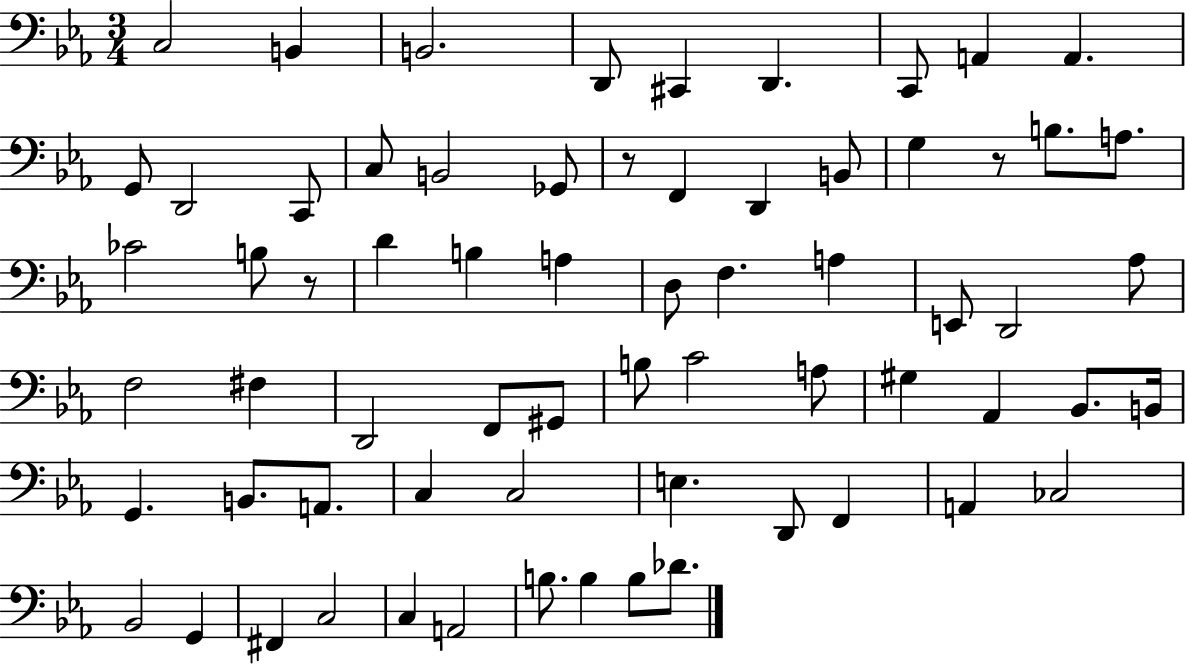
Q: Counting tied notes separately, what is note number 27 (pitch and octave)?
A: D3